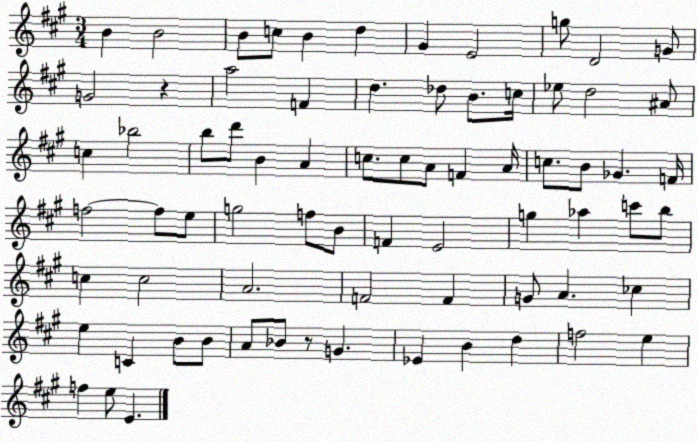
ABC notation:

X:1
T:
M:3/4
L:1/8
K:A
B2 B4 | B =c B2 d2 | G2 E4 | =g D4 =G |
=G4 z2 | a4 =F2 | d3 _d B3/2 =c/2 | _e d4 ^A |
=c2 _b4 | b d' B2 A2 | =c3/2 =c A =F2 A/2 | =c3/2 B _G3 =F/2 |
=f4- =f e | =g4 =f B | =F2 E4 | =g2 _a2 =c' b |
=c2 =c4 | A6 | =F4 =F2 | =G A3 _c2 |
e2 =C2 B B | A _B z =G3 | _E2 B2 d2 | =f4 e2 |
=f2 e E3 |]